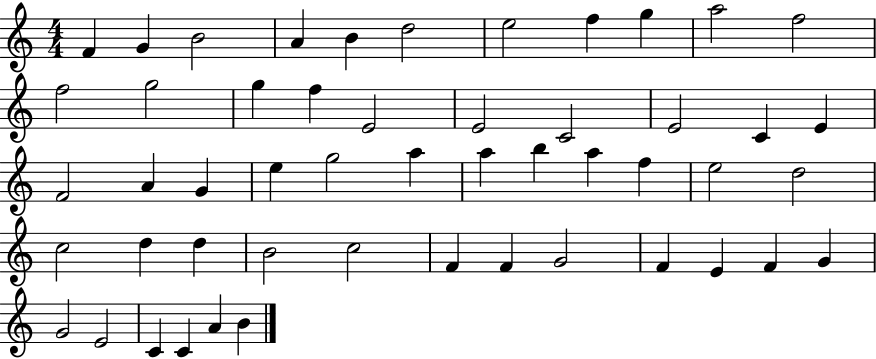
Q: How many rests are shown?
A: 0